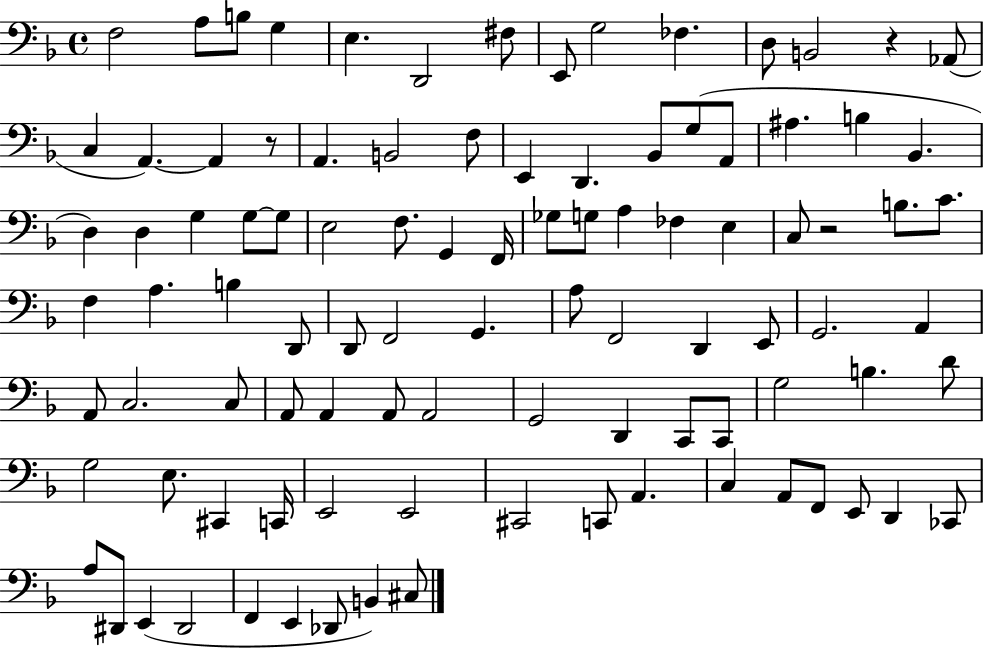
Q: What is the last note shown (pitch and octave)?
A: C#3